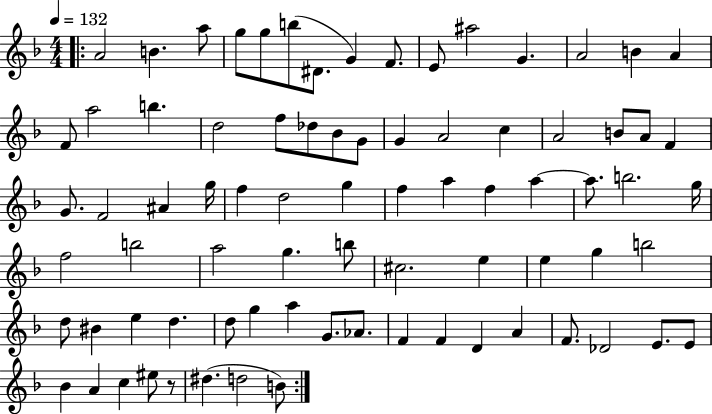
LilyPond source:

{
  \clef treble
  \numericTimeSignature
  \time 4/4
  \key f \major
  \tempo 4 = 132
  \repeat volta 2 { \bar ".|:" a'2 b'4. a''8 | g''8 g''8 b''8( dis'8. g'4) f'8. | e'8 ais''2 g'4. | a'2 b'4 a'4 | \break f'8 a''2 b''4. | d''2 f''8 des''8 bes'8 g'8 | g'4 a'2 c''4 | a'2 b'8 a'8 f'4 | \break g'8. f'2 ais'4 g''16 | f''4 d''2 g''4 | f''4 a''4 f''4 a''4~ | a''8. b''2. g''16 | \break f''2 b''2 | a''2 g''4. b''8 | cis''2. e''4 | e''4 g''4 b''2 | \break d''8 bis'4 e''4 d''4. | d''8 g''4 a''4 g'8. aes'8. | f'4 f'4 d'4 a'4 | f'8. des'2 e'8. e'8 | \break bes'4 a'4 c''4 eis''8 r8 | dis''4.( d''2 b'8) | }
}